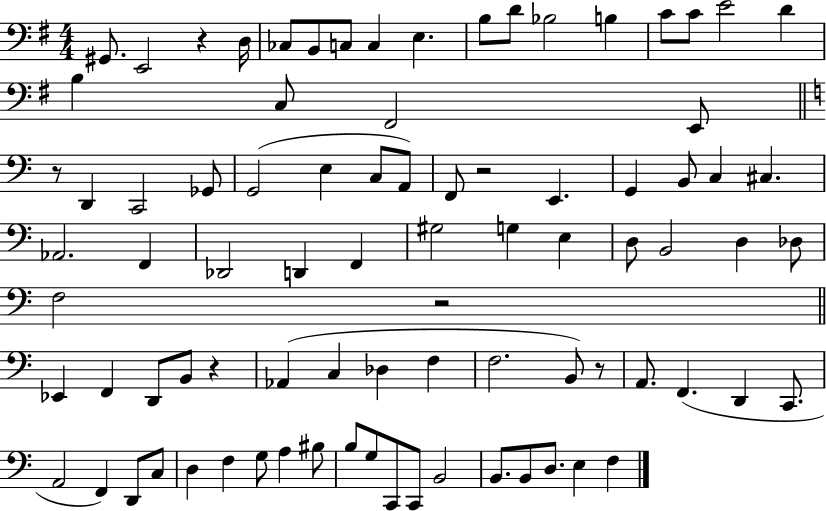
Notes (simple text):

G#2/e. E2/h R/q D3/s Cb3/e B2/e C3/e C3/q E3/q. B3/e D4/e Bb3/h B3/q C4/e C4/e E4/h D4/q B3/q C3/e F#2/h E2/e R/e D2/q C2/h Gb2/e G2/h E3/q C3/e A2/e F2/e R/h E2/q. G2/q B2/e C3/q C#3/q. Ab2/h. F2/q Db2/h D2/q F2/q G#3/h G3/q E3/q D3/e B2/h D3/q Db3/e F3/h R/h Eb2/q F2/q D2/e B2/e R/q Ab2/q C3/q Db3/q F3/q F3/h. B2/e R/e A2/e. F2/q. D2/q C2/e. A2/h F2/q D2/e C3/e D3/q F3/q G3/e A3/q B#3/e B3/e G3/e C2/e C2/e B2/h B2/e. B2/e D3/e. E3/q F3/q